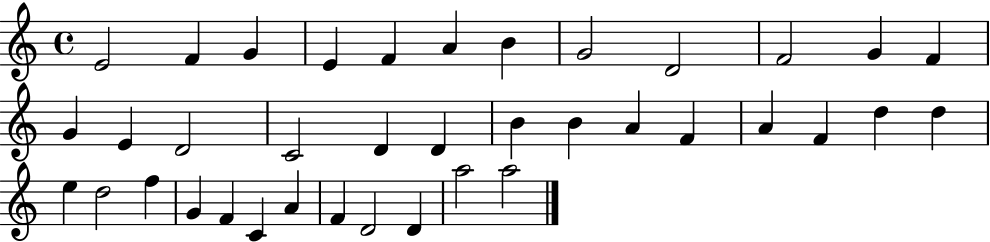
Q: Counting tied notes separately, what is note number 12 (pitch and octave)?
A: F4